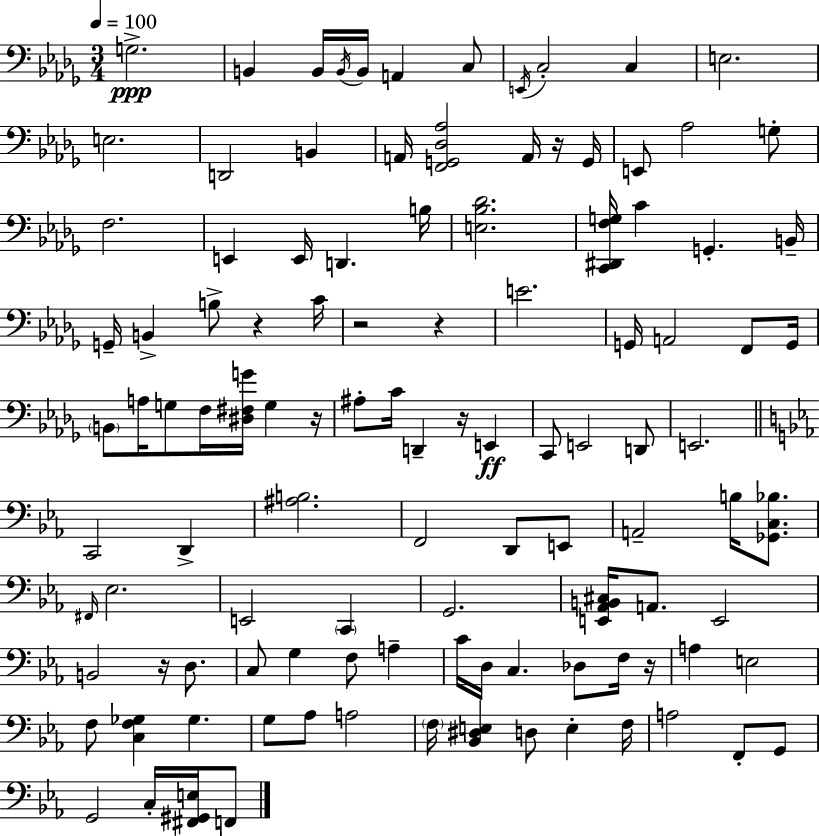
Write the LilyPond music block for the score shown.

{
  \clef bass
  \numericTimeSignature
  \time 3/4
  \key bes \minor
  \tempo 4 = 100
  g2.->\ppp | b,4 b,16 \acciaccatura { b,16 } b,16 a,4 c8 | \acciaccatura { e,16 } c2-. c4 | e2. | \break e2. | d,2 b,4 | a,16 <f, g, des aes>2 a,16 r16 g,16 | e,8 aes2 g8-. | \break f2. | e,4 e,16 d,4. b16 | <e bes des'>2. | <c, dis, f g>16 c'4 g,4.-. b,16-- | \break g,16-- b,4-> b8-> r4 c'16 | r2 r4 | e'2. | g,16 a,2 f,8 g,16 | \break \parenthesize b,8 a16 g8 f16 <dis fis g'>16 g4 r16 | ais8-. c'16 d,4-- r16 e,4\ff | c,8 e,2 d,8 | e,2. | \break \bar "||" \break \key ees \major c,2 d,4-> | <ais b>2. | f,2 d,8 e,8 | a,2-- b16 <ges, c bes>8. | \break \grace { fis,16 } ees2. | e,2 \parenthesize c,4 | g,2. | <e, aes, b, cis>16 a,8. e,2 | \break b,2 r16 d8. | c8 g4 f8 a4-- | c'16 d16 c4. des8 f16 r16 | a4 e2 | \break f8 <c f ges>4 ges4. | g8 aes8 a2 | \parenthesize f16 <bes, dis e>4 d8 e4-. f16 | a2 f,8-. g,8 | \break g,2 c16-. <fis, gis, e>16 f,8 | \bar "|."
}